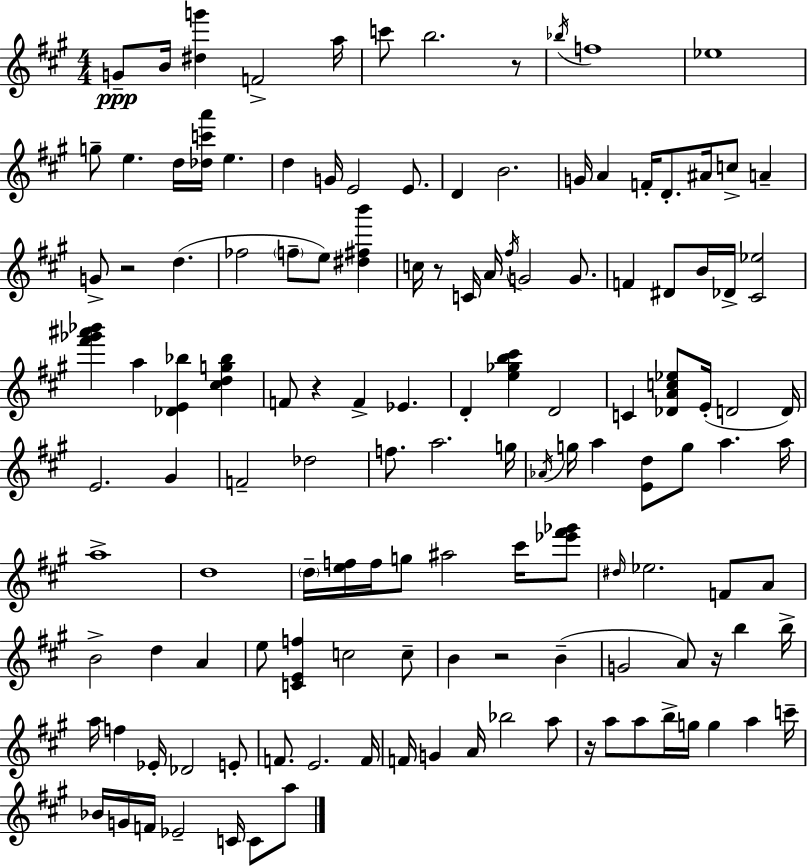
{
  \clef treble
  \numericTimeSignature
  \time 4/4
  \key a \major
  g'8--\ppp b'16 <dis'' g'''>4 f'2-> a''16 | c'''8 b''2. r8 | \acciaccatura { bes''16 } f''1 | ees''1 | \break g''8-- e''4. d''16 <des'' c''' a'''>16 e''4. | d''4 g'16 e'2 e'8. | d'4 b'2. | g'16 a'4 f'16-. d'8.-. ais'16 c''8-> a'4-- | \break g'8-> r2 d''4.( | fes''2 \parenthesize f''8-- e''8) <dis'' fis'' b'''>4 | c''16 r8 c'16 a'16 \acciaccatura { fis''16 } g'2 g'8. | f'4 dis'8 b'16 des'16-> <cis' ees''>2 | \break <fis''' ges''' ais''' bes'''>4 a''4 <des' e' bes''>4 <cis'' d'' g'' bes''>4 | f'8 r4 f'4-> ees'4. | d'4-. <e'' ges'' b'' cis'''>4 d'2 | c'4 <des' a' c'' ees''>8 e'16-.( d'2 d'16) | \break e'2. gis'4 | f'2-- des''2 | f''8. a''2. g''16 | \acciaccatura { aes'16 } g''16 a''4 <e' d''>8 g''8 a''4. a''16 | \break a''1-> | d''1 | \parenthesize d''16-- <e'' f''>16 f''16 g''8 ais''2 cis'''16 <ees''' fis''' ges'''>8 | \grace { dis''16 } ees''2. f'8 a'8 | \break b'2-> d''4 a'4 | e''8 <c' e' f''>4 c''2 c''8-- | b'4 r2 b'4--( | g'2 a'8) r16 b''4 b''16-> | \break a''16 f''4 ees'16-. des'2 e'8-. | f'8. e'2. f'16 | f'16 g'4 a'16 bes''2 a''8 | r16 a''8 a''8 b''16-> g''16 g''4 a''4 c'''16-- | \break bes'16 g'16 f'16 ees'2-- c'16 c'8 a''8 | \bar "|."
}